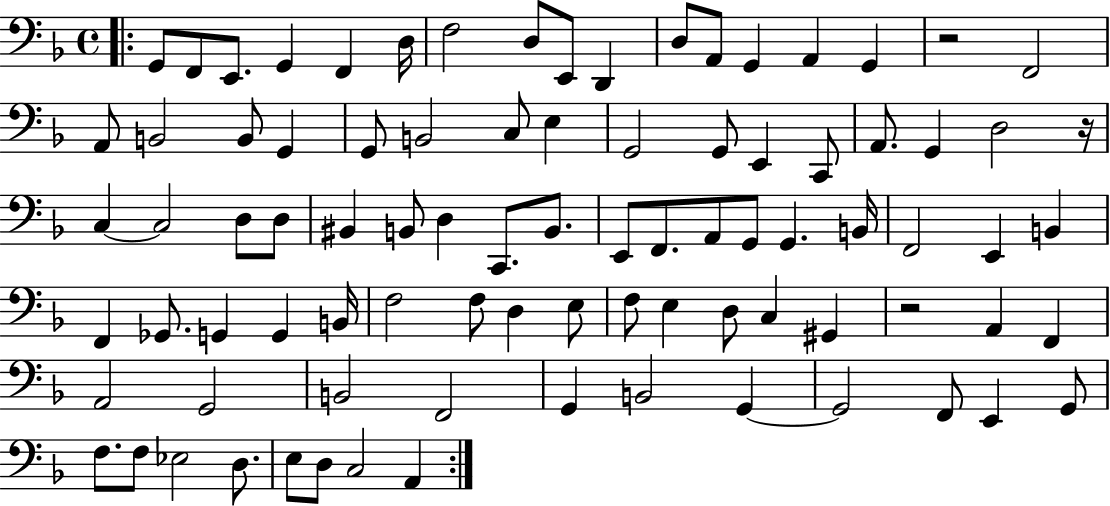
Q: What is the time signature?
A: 4/4